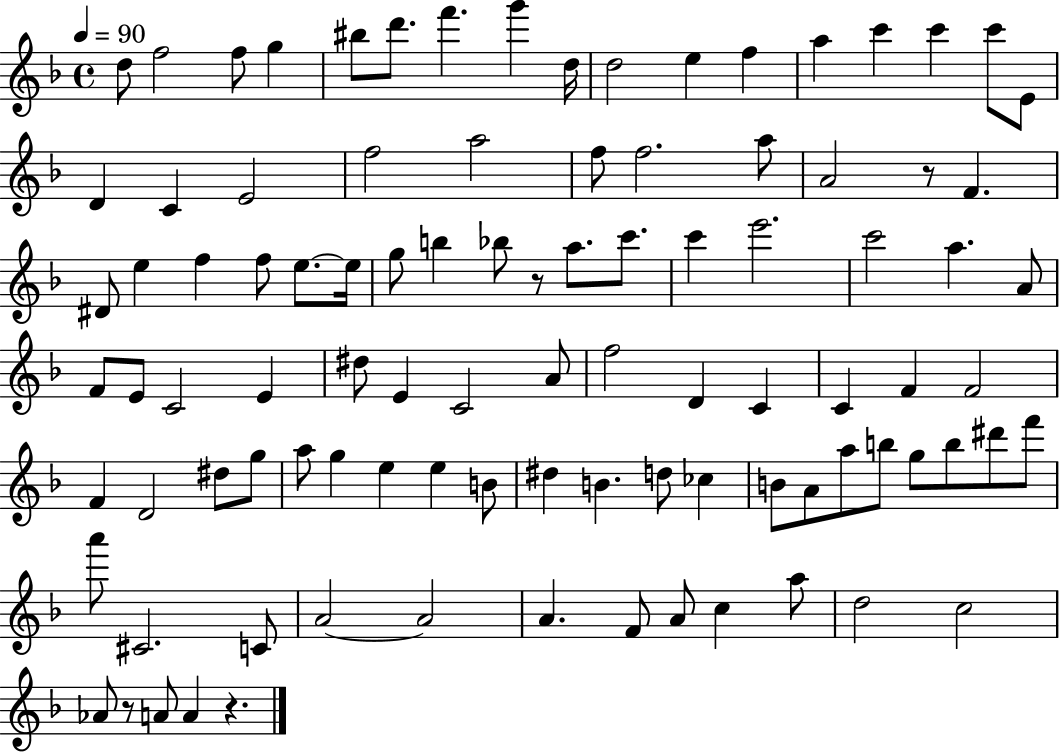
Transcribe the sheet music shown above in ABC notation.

X:1
T:
M:C
L:1/8
Q:1/4=90
K:F
d f4 f g2 | ^b d'3/2 f'3 g'2 d/2 | d4 e2 f2 | a2 c'2 c'2 c' E |
D2 C2 E4 | f4 a4 | f f6 a | A4 z F3 |
^D e2 f2 f e3/2- e/2 | g =b2 _b z a3/2 c'3/2 | c'2 e'6 | c'4 a3 A |
F E C4 E2 | ^d E2 C4 A | f4 D2 C2 | C2 F2 F4 |
F2 D4 ^d g | a g2 e2 e2 =B | ^d2 =B3 =d _c2 | =B A a =b g =b ^d' f' |
a' ^C6 =C | A4- A4 | A3 F A c2 a | d4 c4 |
_A z =A =A2 z3 |]